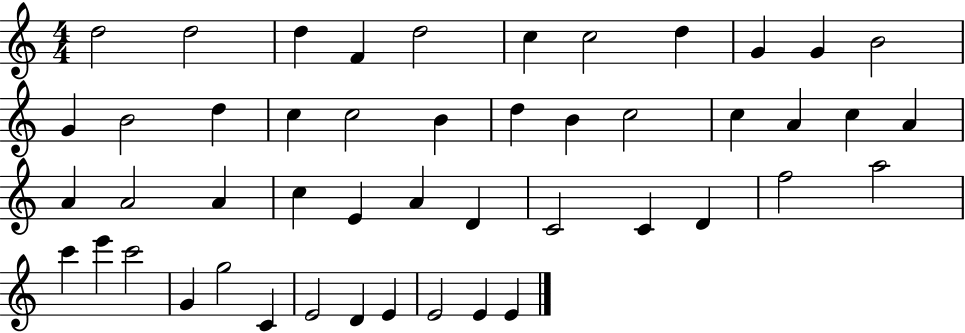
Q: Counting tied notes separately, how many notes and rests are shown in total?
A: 48